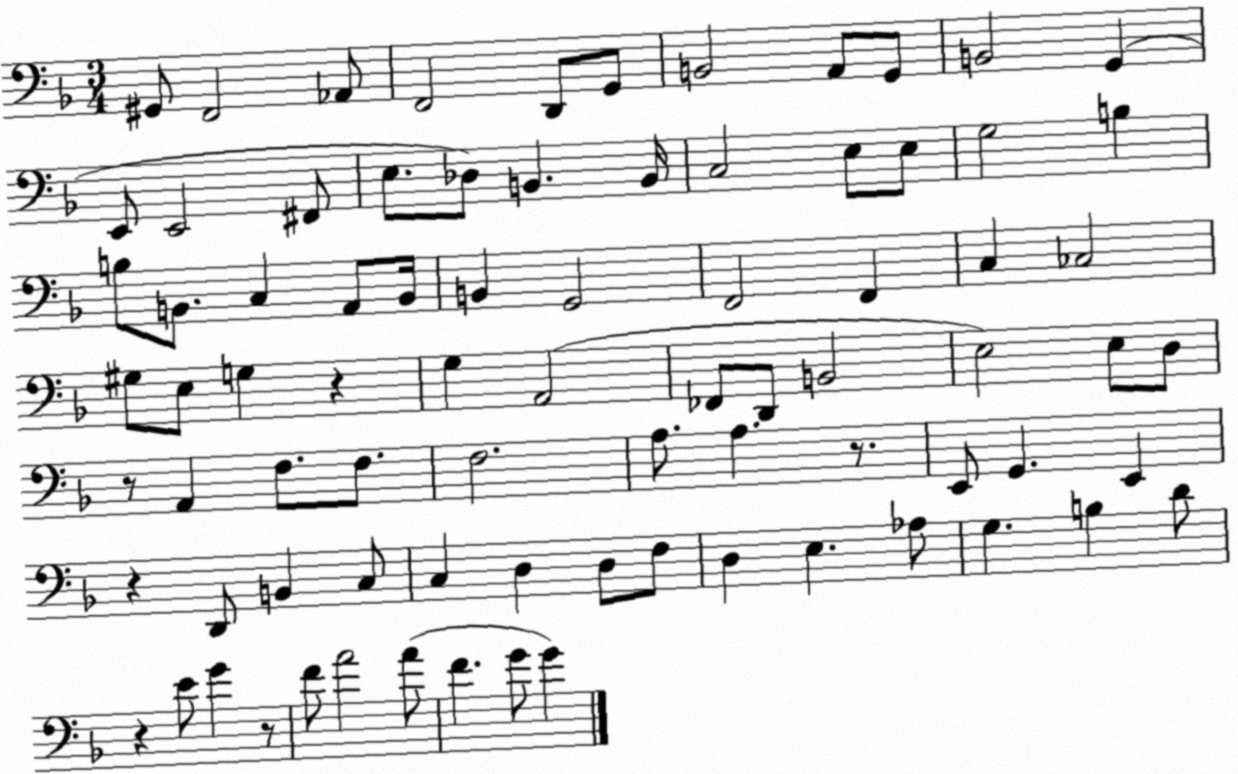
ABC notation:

X:1
T:
M:3/4
L:1/8
K:F clef=bass
^G,, F,,4 _A,, | F,,4 D,, G,, | =B,,4 A,, G,, | =B,,4 (G,,2 |
E,, E,,4 ^F,, | E,3/2 _D,) =B,,3 =B,,/2 | C,4 E, E, | G,4 =B,2 |
=B, =B,,3/2 C,2 A,, =B,,/2 | =B,,2 G,,4 | F,,4 F,,2 | C,2 _C,4 |
^G, E, =G,2 z2 | G,2 (A,,4 | _F,, D,, =B,,4 | E,4) E, D, |
z A,,2 F,3/2 F,3/2 | F,6 | A,3/2 A,3 z3/2 | E,, G,,3 E,,2 |
z2 D,, =B,,2 C, | C,2 D,2 D, F, | D,2 E,3 _A, | G,3 =B,2 D |
z2 E G2 z | F A4 (A | F3 G G2) |]